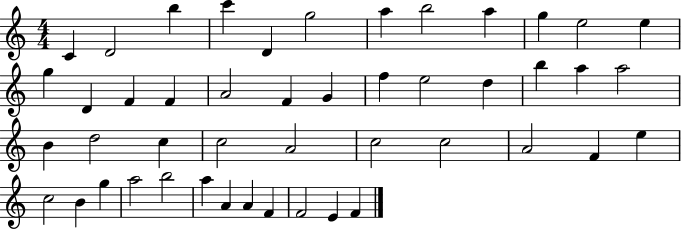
{
  \clef treble
  \numericTimeSignature
  \time 4/4
  \key c \major
  c'4 d'2 b''4 | c'''4 d'4 g''2 | a''4 b''2 a''4 | g''4 e''2 e''4 | \break g''4 d'4 f'4 f'4 | a'2 f'4 g'4 | f''4 e''2 d''4 | b''4 a''4 a''2 | \break b'4 d''2 c''4 | c''2 a'2 | c''2 c''2 | a'2 f'4 e''4 | \break c''2 b'4 g''4 | a''2 b''2 | a''4 a'4 a'4 f'4 | f'2 e'4 f'4 | \break \bar "|."
}